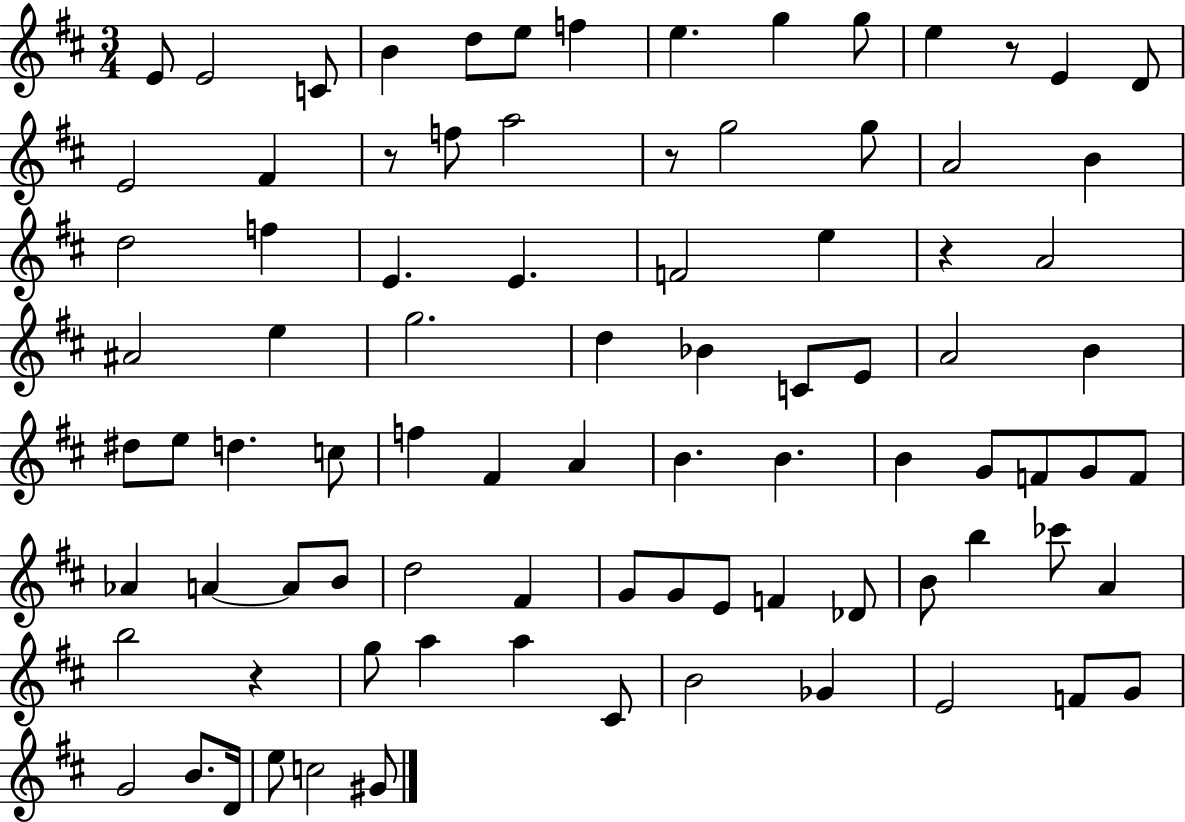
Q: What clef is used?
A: treble